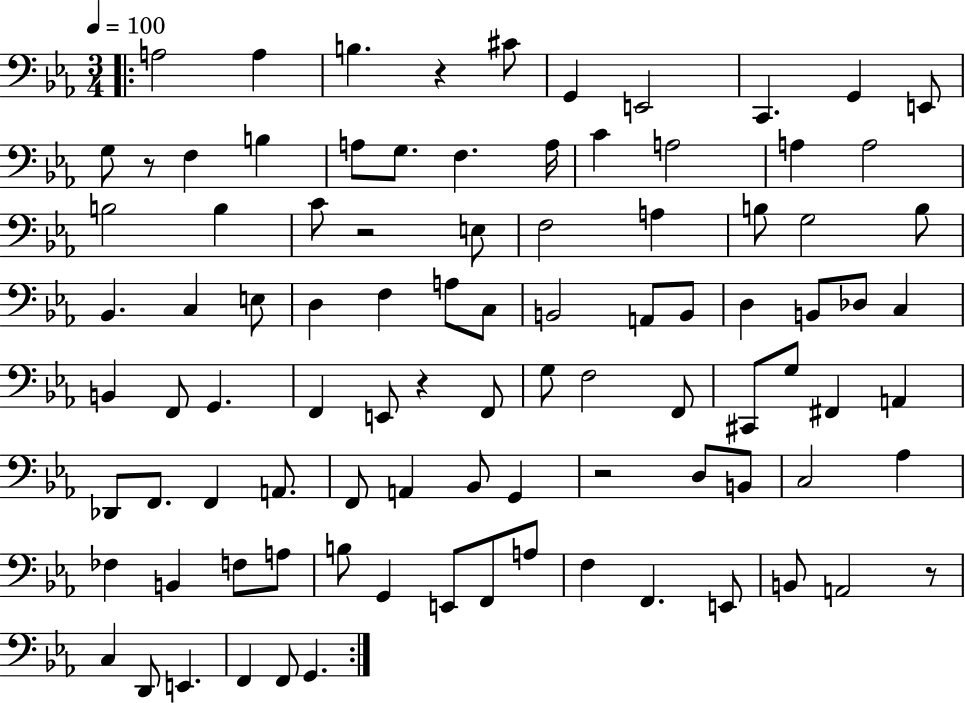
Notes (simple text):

A3/h A3/q B3/q. R/q C#4/e G2/q E2/h C2/q. G2/q E2/e G3/e R/e F3/q B3/q A3/e G3/e. F3/q. A3/s C4/q A3/h A3/q A3/h B3/h B3/q C4/e R/h E3/e F3/h A3/q B3/e G3/h B3/e Bb2/q. C3/q E3/e D3/q F3/q A3/e C3/e B2/h A2/e B2/e D3/q B2/e Db3/e C3/q B2/q F2/e G2/q. F2/q E2/e R/q F2/e G3/e F3/h F2/e C#2/e G3/e F#2/q A2/q Db2/e F2/e. F2/q A2/e. F2/e A2/q Bb2/e G2/q R/h D3/e B2/e C3/h Ab3/q Fb3/q B2/q F3/e A3/e B3/e G2/q E2/e F2/e A3/e F3/q F2/q. E2/e B2/e A2/h R/e C3/q D2/e E2/q. F2/q F2/e G2/q.